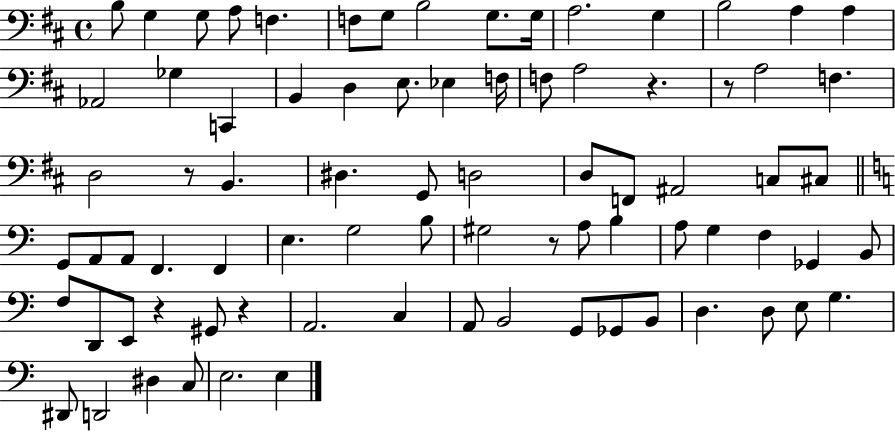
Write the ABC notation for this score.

X:1
T:
M:C
L:1/8
K:D clef=bass
B, G,2 G, A, =F,3 | =F, G, B,4 G,3/2 G,/2 | A,6 G,2 | B,4 A,2 A,2 |
_A,,4 _G,2 =C,,2 | B,,2 D,2 E,3/2 _E,2 =F,/2 | =F, A,4 z3 | z A,4 =F,3 |
D,4 z B,,3 | ^D,3 G,, =D,4 | D, =F,, ^A,,4 =C, ^C, ||
K:C clef=bass
G,, A,, A,, F,,3 F,,2 | E,3 G,4 B, | ^G,4 z A, B,2 | A, G,2 F,2 _G,,2 B,, |
F, D,, E,, z2 ^G,, z2 | A,,6 C,2 | A,, B,,4 G,, _G,, B,, | D,3 D, E, G,3 |
^D,, =D,,4 ^D,2 C, | E,6 E,2 |]